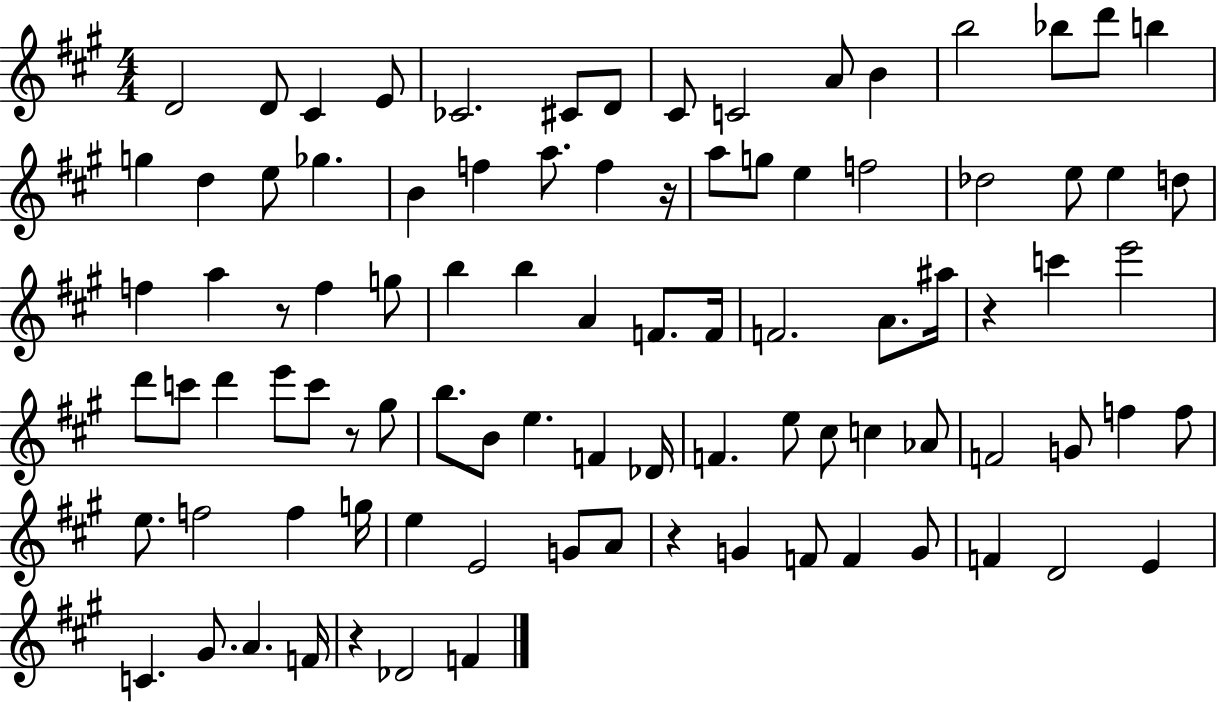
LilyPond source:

{
  \clef treble
  \numericTimeSignature
  \time 4/4
  \key a \major
  d'2 d'8 cis'4 e'8 | ces'2. cis'8 d'8 | cis'8 c'2 a'8 b'4 | b''2 bes''8 d'''8 b''4 | \break g''4 d''4 e''8 ges''4. | b'4 f''4 a''8. f''4 r16 | a''8 g''8 e''4 f''2 | des''2 e''8 e''4 d''8 | \break f''4 a''4 r8 f''4 g''8 | b''4 b''4 a'4 f'8. f'16 | f'2. a'8. ais''16 | r4 c'''4 e'''2 | \break d'''8 c'''8 d'''4 e'''8 c'''8 r8 gis''8 | b''8. b'8 e''4. f'4 des'16 | f'4. e''8 cis''8 c''4 aes'8 | f'2 g'8 f''4 f''8 | \break e''8. f''2 f''4 g''16 | e''4 e'2 g'8 a'8 | r4 g'4 f'8 f'4 g'8 | f'4 d'2 e'4 | \break c'4. gis'8. a'4. f'16 | r4 des'2 f'4 | \bar "|."
}